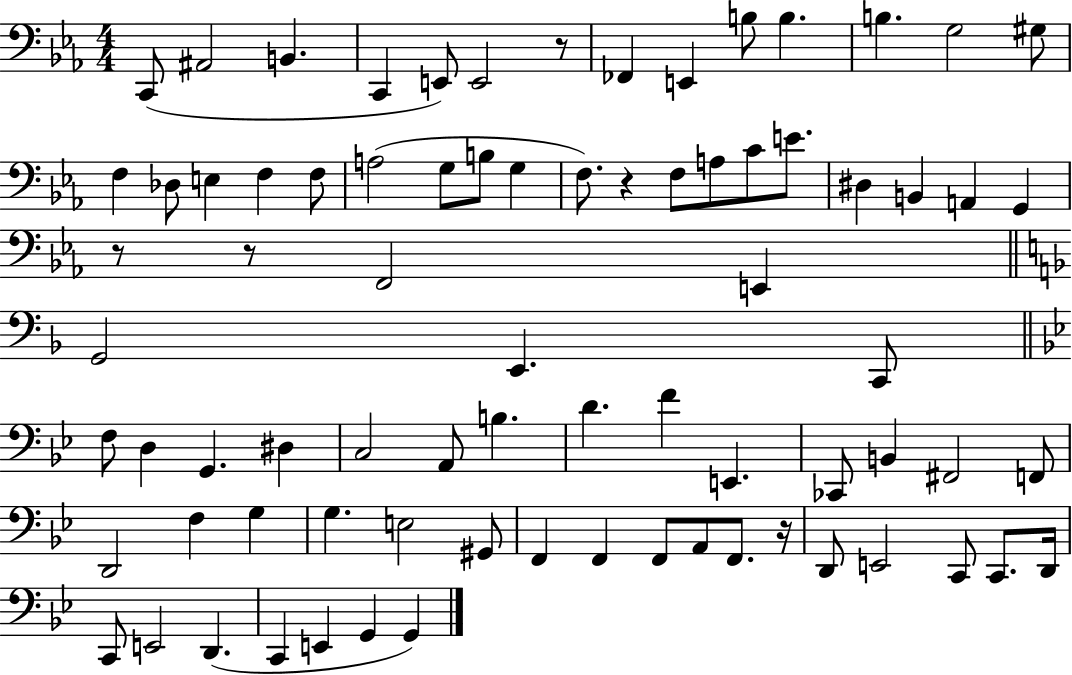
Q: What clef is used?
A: bass